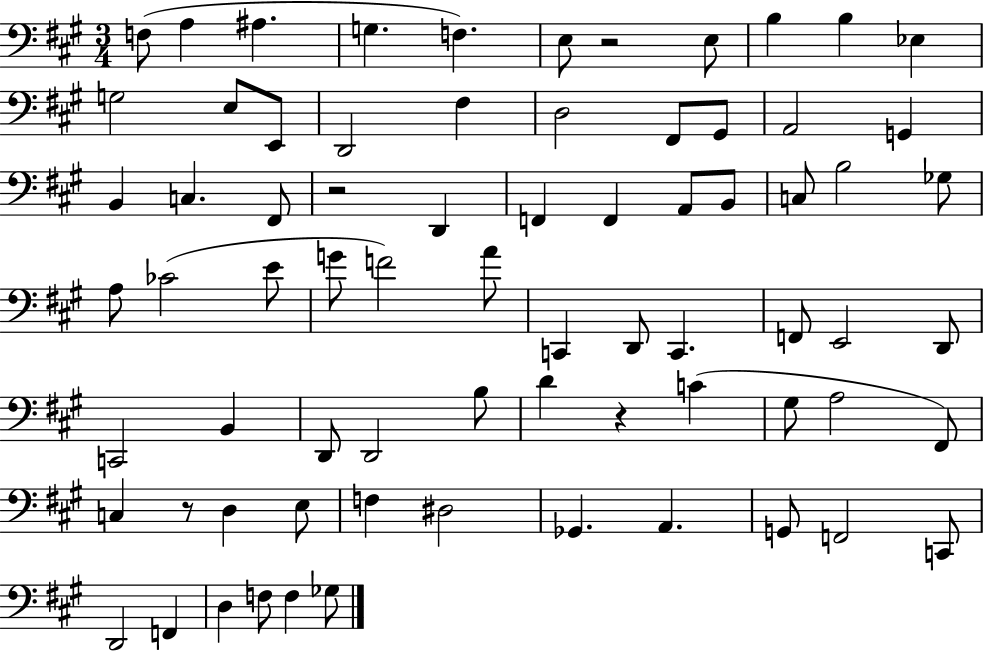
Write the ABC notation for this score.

X:1
T:
M:3/4
L:1/8
K:A clef=bass
(=F, A,2 ^A,3 | =G,3 =F,3) | E, z4 E, | B,2 B,2 _E,2 |
=G,4 E, E,, | D,,4 F,2 | D,4 F,, G,, | A,,4 =G,,2 |
B,,2 =C,3 F,, | z4 D,,2 | =F,,2 =F,,2 A,, B,, | =C, B,4 _G, |
A, (_C4 E | =G =F4) A | =C,,2 D,, =C,,3 | =F,, E,,4 D,, |
=C,,4 B,,2 | D,, D,,4 B, | D2 z2 (=C2 | G, A,4 F,,) |
=C,2 z D,2 E, | =F,2 ^D,4 | _G,,3 A,,3 | =G,, =F,,4 =C,, |
D,,4 =F,,2 | D,2 =F, =F,2 _G, |]